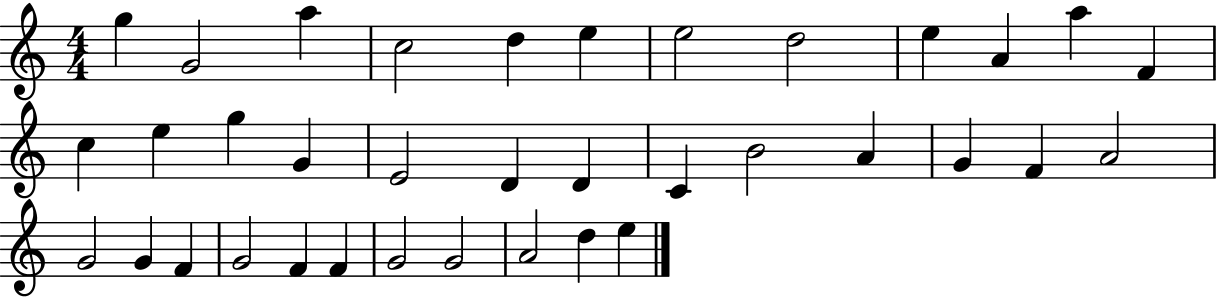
G5/q G4/h A5/q C5/h D5/q E5/q E5/h D5/h E5/q A4/q A5/q F4/q C5/q E5/q G5/q G4/q E4/h D4/q D4/q C4/q B4/h A4/q G4/q F4/q A4/h G4/h G4/q F4/q G4/h F4/q F4/q G4/h G4/h A4/h D5/q E5/q